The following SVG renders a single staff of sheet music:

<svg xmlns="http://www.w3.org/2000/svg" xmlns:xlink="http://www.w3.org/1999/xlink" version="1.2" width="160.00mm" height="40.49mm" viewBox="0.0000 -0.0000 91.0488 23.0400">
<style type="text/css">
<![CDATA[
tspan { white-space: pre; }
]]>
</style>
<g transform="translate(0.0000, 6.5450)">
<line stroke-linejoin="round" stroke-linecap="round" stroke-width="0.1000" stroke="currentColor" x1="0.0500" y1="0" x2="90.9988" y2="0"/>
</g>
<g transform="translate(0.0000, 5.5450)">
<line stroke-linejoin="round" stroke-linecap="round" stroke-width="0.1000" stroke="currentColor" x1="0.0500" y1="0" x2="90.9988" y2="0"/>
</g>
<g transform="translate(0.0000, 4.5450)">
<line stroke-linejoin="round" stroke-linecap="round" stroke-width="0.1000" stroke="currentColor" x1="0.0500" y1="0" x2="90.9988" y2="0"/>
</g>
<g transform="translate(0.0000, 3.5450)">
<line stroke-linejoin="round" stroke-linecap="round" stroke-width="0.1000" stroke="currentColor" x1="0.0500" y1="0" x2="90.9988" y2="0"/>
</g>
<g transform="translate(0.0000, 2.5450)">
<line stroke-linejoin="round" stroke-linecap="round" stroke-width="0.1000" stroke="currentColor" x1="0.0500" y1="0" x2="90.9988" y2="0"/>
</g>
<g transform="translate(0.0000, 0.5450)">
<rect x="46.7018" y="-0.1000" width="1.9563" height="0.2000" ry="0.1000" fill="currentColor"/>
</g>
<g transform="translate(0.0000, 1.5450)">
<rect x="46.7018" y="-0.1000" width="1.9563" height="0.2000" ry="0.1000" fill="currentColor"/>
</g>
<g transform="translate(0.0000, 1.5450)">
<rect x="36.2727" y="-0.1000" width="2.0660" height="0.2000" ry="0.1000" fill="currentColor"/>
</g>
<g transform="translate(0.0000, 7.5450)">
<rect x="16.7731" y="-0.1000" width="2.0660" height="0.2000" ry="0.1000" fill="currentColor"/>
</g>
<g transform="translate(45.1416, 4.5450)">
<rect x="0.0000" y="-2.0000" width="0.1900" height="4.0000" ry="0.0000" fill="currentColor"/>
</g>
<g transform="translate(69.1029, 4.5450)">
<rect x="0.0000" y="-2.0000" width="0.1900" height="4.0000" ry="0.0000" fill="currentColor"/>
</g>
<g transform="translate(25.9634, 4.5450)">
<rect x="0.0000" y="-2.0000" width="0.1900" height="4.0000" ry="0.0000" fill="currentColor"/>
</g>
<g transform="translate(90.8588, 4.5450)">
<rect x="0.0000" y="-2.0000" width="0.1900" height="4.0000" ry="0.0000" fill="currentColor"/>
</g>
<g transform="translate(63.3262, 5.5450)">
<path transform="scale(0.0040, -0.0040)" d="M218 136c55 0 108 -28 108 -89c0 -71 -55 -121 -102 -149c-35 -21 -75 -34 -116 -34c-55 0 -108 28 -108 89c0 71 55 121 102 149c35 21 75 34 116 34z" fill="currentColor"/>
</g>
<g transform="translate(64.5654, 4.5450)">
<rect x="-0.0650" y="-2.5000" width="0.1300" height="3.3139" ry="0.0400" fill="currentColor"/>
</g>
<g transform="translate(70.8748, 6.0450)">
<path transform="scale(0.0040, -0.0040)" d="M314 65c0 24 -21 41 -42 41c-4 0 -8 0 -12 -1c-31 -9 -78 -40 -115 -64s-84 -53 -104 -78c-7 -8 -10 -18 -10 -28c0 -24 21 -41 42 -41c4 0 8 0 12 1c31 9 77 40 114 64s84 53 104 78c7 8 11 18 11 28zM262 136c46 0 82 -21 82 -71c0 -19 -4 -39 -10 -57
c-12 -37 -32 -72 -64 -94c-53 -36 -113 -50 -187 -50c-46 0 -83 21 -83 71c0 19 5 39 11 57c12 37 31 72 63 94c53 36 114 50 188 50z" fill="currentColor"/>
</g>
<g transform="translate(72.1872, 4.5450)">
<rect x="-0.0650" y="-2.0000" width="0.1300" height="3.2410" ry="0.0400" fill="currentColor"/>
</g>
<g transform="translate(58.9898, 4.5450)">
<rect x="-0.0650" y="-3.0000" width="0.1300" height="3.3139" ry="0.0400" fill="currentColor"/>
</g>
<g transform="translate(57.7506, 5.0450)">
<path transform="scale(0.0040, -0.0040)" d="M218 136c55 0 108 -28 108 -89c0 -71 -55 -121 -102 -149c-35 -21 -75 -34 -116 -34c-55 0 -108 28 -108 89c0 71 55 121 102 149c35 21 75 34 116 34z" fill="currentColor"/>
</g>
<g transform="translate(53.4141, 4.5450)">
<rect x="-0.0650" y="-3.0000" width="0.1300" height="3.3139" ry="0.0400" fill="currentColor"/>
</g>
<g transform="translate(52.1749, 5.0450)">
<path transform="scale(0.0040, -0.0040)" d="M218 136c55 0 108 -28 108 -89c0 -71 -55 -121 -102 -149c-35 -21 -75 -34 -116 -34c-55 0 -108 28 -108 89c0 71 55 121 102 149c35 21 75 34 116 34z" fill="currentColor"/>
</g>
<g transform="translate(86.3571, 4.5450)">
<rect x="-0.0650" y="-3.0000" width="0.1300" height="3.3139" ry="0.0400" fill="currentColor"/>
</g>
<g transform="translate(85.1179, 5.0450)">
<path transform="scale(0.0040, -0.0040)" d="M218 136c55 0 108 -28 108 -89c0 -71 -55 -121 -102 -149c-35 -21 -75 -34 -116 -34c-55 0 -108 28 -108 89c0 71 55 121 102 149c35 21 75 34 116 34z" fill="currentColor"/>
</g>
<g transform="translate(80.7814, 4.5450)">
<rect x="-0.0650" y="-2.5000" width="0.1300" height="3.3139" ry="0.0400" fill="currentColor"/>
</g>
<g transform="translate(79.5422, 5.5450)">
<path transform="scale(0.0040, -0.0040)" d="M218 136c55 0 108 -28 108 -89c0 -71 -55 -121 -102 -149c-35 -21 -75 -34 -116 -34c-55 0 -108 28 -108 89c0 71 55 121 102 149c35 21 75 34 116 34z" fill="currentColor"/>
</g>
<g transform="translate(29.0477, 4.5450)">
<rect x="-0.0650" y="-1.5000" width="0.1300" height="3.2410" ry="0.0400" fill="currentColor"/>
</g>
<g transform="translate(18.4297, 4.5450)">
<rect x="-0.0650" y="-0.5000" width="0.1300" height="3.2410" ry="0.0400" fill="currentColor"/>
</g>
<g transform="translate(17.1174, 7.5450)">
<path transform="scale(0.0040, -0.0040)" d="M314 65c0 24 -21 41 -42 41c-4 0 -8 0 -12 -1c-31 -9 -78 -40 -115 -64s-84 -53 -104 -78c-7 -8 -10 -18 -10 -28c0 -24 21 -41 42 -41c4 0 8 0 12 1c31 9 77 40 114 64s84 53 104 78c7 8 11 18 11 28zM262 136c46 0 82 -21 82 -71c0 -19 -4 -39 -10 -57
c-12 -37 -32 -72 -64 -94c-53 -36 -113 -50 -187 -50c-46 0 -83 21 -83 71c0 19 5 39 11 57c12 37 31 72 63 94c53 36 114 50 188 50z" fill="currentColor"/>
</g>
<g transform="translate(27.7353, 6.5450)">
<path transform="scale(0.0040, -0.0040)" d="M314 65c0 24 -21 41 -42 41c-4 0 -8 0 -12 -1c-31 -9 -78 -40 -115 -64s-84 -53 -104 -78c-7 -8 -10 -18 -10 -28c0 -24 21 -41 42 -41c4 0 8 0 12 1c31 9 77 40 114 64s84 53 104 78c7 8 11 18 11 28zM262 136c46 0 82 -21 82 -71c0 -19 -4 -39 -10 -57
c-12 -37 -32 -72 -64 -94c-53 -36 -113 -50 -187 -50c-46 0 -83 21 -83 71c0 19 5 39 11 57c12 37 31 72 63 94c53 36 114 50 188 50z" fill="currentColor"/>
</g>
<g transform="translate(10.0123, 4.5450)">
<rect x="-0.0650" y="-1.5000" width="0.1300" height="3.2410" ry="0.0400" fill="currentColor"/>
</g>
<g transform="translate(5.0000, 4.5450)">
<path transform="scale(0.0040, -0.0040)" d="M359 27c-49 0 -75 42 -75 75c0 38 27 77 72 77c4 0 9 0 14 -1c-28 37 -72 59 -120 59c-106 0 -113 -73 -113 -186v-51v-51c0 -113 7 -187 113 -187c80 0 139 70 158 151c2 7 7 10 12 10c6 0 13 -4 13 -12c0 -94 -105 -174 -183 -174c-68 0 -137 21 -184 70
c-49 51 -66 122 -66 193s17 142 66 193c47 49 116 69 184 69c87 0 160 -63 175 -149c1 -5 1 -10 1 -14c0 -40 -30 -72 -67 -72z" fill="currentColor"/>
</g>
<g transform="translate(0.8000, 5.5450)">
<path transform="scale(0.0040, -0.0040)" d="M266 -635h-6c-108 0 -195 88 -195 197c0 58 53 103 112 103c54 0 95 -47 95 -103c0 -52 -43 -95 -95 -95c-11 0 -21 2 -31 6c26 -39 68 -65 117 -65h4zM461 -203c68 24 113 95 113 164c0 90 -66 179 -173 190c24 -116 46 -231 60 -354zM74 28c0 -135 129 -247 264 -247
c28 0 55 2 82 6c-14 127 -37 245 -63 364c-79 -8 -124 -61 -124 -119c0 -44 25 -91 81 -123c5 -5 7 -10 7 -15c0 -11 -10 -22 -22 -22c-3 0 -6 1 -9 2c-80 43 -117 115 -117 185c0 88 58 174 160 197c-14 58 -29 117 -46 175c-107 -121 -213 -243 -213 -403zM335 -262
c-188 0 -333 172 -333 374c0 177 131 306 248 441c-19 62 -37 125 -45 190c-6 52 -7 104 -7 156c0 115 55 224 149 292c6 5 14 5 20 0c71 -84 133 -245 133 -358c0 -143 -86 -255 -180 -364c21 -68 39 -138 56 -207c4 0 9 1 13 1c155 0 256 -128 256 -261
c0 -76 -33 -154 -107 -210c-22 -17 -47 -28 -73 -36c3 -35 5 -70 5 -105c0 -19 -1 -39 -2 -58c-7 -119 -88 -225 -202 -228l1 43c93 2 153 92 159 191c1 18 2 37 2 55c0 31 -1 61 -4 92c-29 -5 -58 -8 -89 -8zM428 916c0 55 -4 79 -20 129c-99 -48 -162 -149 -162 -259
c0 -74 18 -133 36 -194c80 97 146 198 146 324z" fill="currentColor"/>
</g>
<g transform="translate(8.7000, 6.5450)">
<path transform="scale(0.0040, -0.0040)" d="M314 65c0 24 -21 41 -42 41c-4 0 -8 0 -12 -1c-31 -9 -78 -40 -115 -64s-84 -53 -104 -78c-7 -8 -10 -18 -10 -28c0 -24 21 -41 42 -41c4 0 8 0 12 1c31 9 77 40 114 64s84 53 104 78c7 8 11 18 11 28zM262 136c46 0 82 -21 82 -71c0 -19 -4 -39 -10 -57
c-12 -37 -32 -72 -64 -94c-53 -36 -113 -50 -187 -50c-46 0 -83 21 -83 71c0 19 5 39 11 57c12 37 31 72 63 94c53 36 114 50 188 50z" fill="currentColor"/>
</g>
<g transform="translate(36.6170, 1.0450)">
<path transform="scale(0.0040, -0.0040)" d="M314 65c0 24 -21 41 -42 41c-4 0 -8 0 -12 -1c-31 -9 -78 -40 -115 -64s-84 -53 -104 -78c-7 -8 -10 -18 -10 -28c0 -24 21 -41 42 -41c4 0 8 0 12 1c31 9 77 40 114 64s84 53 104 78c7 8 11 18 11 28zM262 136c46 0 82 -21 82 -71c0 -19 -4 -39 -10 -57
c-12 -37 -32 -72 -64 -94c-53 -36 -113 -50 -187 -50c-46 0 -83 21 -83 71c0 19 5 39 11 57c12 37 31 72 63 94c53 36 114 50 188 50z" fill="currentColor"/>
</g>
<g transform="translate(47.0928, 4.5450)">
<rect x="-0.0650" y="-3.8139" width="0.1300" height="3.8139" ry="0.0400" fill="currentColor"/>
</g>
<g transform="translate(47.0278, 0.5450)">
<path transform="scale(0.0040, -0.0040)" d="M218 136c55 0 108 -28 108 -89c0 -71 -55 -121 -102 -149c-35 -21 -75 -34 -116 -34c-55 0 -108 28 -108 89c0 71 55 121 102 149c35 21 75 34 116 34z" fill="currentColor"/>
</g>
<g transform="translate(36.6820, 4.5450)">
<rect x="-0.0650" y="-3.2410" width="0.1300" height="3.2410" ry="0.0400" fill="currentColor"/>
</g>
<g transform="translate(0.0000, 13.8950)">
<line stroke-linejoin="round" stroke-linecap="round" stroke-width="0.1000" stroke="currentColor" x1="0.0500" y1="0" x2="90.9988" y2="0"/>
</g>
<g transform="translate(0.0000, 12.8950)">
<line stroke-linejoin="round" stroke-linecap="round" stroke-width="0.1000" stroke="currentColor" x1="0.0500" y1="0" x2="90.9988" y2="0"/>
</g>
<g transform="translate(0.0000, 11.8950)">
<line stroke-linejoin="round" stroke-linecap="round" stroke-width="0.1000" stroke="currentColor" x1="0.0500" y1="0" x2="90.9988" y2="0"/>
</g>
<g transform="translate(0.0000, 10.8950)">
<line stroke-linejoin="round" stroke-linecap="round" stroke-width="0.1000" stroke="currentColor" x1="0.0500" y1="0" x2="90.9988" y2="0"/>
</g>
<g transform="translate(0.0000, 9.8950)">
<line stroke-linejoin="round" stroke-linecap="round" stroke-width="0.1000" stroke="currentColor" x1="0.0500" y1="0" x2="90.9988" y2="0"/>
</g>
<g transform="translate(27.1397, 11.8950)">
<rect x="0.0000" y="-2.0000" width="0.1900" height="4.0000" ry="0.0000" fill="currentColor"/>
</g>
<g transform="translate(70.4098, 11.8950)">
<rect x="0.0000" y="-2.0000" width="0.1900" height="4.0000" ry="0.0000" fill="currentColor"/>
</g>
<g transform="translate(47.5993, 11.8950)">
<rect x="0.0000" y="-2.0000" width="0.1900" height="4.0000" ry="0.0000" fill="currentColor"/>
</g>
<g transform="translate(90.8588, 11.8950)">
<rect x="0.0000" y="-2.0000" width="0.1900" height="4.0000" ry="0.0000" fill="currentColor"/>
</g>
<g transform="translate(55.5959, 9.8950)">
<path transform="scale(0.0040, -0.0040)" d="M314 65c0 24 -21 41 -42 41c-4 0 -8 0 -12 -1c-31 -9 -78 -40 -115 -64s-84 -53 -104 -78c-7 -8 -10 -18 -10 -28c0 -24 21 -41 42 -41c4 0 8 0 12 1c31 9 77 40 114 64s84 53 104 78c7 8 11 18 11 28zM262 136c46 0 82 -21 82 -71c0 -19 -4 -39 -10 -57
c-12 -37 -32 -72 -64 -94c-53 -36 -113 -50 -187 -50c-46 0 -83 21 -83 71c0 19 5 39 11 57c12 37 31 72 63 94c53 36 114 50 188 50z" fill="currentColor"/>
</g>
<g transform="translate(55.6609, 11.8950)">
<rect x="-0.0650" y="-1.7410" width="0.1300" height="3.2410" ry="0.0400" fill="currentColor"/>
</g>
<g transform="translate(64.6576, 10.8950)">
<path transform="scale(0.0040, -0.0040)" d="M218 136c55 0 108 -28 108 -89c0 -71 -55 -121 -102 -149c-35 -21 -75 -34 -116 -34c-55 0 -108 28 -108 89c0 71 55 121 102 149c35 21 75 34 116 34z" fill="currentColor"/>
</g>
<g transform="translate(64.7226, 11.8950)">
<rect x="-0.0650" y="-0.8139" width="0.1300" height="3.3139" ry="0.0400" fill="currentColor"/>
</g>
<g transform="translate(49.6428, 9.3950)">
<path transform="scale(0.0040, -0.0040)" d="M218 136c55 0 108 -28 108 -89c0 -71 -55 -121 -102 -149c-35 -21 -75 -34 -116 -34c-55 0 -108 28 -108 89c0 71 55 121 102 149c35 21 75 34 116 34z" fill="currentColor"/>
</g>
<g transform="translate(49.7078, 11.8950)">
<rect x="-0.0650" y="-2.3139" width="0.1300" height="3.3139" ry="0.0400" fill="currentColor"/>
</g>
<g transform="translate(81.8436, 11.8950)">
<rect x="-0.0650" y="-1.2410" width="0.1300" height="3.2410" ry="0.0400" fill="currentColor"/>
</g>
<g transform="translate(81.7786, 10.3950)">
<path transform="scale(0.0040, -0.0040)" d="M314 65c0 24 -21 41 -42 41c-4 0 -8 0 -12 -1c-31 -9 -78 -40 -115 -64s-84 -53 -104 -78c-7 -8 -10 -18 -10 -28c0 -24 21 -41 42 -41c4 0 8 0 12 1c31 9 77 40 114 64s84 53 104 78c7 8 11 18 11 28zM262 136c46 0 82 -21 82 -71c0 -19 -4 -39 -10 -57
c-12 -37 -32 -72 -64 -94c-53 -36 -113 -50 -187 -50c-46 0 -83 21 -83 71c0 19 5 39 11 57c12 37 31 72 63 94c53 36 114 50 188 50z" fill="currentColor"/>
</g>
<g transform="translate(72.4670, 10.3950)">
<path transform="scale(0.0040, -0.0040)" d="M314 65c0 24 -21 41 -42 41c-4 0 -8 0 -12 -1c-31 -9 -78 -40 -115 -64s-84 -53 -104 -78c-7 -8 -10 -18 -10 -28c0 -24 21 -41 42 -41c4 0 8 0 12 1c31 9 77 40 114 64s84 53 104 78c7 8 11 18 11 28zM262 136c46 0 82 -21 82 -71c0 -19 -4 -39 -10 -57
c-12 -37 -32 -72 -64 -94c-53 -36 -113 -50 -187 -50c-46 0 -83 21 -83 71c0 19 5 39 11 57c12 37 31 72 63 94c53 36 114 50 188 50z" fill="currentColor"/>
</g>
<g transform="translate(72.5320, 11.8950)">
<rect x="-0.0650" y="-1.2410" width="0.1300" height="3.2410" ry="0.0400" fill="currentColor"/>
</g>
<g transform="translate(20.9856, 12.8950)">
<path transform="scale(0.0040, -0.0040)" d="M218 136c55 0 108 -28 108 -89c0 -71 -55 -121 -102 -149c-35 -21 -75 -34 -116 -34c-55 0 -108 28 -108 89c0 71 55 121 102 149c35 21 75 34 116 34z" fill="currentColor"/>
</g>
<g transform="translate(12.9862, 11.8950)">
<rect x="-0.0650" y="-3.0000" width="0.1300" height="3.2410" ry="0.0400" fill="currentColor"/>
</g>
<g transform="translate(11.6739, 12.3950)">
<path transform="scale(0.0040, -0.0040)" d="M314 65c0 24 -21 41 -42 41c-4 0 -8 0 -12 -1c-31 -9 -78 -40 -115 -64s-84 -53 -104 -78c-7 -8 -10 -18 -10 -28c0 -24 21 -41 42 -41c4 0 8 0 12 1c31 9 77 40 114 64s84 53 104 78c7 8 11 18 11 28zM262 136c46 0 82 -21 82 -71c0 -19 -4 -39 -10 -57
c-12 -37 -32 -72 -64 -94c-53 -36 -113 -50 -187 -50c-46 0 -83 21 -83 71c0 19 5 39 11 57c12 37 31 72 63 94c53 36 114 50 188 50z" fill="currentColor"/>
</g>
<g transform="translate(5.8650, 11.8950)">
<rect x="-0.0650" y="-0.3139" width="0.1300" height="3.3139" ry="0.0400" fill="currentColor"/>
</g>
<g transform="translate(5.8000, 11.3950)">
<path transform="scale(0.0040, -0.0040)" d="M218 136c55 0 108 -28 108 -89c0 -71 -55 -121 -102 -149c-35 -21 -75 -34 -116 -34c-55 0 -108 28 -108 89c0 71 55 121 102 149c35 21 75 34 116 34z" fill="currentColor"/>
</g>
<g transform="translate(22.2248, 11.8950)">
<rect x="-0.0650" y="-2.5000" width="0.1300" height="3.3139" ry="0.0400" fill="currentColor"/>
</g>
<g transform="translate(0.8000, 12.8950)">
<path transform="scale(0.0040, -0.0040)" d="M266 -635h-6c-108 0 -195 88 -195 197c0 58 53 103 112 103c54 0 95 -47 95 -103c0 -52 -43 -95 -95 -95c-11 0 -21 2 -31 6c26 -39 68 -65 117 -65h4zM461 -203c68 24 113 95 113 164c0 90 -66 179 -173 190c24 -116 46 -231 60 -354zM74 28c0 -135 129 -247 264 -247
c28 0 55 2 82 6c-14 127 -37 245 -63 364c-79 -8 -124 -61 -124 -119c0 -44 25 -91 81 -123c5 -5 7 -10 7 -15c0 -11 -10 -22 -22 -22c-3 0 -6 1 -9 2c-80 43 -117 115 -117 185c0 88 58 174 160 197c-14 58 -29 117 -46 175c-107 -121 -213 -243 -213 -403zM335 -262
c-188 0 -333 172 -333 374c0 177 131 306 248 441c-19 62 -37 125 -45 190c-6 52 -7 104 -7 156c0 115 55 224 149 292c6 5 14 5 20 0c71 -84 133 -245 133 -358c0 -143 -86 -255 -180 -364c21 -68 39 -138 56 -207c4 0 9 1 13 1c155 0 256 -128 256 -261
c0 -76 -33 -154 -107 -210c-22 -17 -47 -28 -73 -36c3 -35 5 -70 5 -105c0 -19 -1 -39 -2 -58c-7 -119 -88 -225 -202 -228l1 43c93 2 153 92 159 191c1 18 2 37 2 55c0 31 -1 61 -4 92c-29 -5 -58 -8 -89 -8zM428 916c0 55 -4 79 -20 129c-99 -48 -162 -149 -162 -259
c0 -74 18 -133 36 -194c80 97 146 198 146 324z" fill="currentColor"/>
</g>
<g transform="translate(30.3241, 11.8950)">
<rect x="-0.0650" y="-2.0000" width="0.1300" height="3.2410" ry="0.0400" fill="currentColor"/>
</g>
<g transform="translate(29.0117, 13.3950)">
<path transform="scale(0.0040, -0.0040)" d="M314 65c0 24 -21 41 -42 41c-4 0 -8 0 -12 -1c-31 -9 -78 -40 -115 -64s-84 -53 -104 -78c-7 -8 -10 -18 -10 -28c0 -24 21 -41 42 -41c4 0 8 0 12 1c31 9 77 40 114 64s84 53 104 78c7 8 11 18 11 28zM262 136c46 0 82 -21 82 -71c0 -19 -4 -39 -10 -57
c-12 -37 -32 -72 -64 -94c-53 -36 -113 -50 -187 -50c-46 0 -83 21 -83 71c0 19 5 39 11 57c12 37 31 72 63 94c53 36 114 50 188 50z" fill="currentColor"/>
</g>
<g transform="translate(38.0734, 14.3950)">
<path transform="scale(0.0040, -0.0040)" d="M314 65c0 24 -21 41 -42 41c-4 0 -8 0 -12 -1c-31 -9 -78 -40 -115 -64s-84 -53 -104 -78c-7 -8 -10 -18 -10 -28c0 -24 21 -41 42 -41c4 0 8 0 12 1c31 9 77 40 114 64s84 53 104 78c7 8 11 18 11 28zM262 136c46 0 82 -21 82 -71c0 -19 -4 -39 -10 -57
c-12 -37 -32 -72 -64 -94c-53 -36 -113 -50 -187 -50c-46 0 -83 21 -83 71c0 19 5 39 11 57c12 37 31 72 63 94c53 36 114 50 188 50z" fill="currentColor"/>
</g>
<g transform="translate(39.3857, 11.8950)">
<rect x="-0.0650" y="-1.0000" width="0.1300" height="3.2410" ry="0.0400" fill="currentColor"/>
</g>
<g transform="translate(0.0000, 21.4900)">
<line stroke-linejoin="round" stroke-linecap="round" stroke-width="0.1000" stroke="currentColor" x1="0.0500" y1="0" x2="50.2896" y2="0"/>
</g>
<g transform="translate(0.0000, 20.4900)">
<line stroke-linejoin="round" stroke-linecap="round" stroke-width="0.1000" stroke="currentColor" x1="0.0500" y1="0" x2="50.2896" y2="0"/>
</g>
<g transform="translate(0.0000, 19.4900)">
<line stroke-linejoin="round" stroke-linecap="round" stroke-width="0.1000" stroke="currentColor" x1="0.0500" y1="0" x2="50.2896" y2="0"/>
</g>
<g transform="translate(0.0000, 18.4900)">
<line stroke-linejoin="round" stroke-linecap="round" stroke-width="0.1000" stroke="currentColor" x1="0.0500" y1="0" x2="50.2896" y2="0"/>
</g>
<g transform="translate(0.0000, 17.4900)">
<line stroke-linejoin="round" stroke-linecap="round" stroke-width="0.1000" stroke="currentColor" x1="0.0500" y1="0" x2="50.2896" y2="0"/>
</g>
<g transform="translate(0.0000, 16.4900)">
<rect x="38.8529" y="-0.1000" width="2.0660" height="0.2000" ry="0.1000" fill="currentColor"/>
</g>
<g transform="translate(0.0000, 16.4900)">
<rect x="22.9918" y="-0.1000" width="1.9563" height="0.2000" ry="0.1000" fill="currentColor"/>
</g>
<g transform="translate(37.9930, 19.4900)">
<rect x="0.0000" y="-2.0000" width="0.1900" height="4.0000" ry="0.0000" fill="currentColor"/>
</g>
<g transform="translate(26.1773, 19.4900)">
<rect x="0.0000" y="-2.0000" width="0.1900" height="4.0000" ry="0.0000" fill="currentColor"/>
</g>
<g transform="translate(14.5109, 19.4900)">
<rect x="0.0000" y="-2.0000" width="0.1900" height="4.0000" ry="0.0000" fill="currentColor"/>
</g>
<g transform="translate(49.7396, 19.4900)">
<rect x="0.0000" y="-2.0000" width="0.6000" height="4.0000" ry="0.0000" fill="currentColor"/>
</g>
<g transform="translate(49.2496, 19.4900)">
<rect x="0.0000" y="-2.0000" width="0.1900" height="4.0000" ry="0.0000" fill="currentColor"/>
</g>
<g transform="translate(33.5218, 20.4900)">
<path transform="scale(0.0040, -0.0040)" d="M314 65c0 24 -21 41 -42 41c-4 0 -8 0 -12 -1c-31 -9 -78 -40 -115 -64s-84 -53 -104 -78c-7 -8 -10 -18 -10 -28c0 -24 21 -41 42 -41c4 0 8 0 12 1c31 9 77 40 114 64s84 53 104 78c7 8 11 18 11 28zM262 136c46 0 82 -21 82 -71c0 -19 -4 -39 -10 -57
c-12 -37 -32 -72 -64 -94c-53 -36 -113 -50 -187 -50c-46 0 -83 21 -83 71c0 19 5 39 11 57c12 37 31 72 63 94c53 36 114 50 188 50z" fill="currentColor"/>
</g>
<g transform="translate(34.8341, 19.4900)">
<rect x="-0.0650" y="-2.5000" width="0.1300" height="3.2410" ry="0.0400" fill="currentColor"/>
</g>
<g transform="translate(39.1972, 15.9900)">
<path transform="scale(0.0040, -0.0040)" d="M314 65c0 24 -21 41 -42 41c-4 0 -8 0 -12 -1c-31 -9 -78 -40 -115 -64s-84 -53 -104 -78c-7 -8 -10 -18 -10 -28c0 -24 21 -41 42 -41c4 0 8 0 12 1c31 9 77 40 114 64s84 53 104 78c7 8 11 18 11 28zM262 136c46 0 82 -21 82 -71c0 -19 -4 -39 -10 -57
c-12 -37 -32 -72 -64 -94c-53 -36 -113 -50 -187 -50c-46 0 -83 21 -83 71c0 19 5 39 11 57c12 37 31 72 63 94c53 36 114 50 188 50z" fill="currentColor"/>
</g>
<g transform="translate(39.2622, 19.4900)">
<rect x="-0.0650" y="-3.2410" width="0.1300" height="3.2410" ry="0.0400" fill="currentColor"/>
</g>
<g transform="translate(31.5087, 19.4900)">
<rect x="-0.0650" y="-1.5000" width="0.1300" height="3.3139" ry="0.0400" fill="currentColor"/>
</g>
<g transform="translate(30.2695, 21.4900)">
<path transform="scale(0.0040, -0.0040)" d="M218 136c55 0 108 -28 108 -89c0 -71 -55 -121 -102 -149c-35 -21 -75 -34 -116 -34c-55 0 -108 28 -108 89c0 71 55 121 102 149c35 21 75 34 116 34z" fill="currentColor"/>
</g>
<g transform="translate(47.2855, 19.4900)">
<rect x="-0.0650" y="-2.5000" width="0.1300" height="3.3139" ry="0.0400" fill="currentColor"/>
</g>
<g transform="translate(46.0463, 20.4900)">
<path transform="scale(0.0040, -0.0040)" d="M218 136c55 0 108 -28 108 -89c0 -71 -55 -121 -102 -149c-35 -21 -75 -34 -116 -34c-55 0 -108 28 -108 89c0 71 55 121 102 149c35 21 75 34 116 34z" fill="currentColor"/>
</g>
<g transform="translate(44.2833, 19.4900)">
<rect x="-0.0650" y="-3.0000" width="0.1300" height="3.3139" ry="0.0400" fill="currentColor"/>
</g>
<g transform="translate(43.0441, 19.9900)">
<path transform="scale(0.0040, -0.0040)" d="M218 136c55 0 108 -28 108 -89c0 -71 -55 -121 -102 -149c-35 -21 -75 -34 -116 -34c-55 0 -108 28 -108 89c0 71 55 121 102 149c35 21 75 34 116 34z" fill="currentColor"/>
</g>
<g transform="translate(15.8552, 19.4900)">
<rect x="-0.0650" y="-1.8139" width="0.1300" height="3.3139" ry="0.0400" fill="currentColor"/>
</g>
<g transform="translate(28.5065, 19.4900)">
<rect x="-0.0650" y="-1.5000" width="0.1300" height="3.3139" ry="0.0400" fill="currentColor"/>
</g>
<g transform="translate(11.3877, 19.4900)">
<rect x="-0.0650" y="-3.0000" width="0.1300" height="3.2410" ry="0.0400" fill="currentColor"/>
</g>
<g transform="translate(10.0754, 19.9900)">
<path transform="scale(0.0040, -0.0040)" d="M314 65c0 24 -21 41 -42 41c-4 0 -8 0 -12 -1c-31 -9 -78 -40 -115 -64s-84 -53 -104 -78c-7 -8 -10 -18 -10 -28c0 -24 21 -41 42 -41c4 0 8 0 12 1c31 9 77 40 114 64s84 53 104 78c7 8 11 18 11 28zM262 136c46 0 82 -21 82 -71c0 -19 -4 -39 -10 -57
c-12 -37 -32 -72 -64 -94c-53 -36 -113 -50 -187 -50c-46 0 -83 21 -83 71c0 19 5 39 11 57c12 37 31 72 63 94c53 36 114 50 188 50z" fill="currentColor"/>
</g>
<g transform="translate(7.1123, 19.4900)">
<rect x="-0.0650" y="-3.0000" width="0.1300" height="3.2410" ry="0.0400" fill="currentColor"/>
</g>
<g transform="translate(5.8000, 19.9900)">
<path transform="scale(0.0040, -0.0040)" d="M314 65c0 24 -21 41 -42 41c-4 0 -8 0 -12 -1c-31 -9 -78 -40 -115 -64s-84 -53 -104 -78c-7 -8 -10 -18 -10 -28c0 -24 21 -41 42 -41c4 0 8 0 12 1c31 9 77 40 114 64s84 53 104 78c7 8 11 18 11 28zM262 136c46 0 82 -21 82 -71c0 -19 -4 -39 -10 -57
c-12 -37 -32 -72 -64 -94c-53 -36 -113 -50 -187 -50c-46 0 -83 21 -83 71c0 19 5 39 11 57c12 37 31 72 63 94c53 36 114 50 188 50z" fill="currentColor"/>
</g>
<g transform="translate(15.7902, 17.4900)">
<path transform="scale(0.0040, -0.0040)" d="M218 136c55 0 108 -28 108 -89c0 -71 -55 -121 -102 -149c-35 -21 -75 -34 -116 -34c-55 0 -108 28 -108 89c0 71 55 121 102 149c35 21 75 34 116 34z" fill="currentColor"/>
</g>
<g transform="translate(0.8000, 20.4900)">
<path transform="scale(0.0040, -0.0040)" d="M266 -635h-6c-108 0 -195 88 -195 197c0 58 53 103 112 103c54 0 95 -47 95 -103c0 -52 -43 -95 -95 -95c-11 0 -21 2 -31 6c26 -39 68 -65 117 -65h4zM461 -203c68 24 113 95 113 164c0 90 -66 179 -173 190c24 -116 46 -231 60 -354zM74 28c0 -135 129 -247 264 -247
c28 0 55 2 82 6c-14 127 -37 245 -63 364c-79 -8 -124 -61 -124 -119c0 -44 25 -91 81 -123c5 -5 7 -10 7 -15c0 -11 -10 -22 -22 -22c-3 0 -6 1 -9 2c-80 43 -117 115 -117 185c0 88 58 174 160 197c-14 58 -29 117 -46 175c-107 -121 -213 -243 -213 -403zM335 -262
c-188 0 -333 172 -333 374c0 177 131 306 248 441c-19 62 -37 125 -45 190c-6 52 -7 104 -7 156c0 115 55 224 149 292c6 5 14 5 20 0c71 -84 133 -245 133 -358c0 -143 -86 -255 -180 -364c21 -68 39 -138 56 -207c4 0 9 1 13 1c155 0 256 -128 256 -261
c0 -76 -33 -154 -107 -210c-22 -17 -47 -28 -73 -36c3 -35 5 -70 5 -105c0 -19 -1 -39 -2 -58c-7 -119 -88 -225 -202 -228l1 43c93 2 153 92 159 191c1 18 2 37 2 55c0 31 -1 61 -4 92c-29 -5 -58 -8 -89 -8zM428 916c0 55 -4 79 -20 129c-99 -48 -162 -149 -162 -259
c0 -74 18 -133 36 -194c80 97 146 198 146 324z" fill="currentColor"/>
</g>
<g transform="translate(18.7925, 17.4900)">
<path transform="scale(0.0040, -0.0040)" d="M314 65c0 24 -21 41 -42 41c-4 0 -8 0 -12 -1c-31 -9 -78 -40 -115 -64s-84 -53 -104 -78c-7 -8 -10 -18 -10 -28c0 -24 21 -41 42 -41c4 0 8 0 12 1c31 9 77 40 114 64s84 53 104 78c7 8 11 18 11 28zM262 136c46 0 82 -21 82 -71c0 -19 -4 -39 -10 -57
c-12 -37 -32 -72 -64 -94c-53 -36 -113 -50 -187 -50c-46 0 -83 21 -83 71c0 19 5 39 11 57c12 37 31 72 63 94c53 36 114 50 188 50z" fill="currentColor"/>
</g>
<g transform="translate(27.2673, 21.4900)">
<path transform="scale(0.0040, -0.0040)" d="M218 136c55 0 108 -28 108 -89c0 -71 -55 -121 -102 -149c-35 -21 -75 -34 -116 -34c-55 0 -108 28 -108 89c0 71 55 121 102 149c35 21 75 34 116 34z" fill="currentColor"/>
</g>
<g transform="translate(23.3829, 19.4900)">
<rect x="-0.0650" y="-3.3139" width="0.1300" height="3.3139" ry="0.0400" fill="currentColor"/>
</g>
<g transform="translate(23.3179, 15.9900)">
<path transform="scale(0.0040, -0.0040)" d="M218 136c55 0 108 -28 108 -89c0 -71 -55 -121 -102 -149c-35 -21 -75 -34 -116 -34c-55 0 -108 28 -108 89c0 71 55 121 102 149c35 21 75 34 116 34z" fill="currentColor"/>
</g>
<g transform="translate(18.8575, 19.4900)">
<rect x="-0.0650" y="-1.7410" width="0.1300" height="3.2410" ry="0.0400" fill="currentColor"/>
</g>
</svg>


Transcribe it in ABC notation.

X:1
T:
M:C
L:1/8
K:C
E4 C4 | E4 b4 | c'2 A2 A2 G2 | F4 G2 A2 |
c2 A4 G2 | F4 D4 | g2 f4 d2 | e4 e4 |
A4 A4 | f2 f4 b2 | E2 E2 G4 | b4 A2 G2 |]